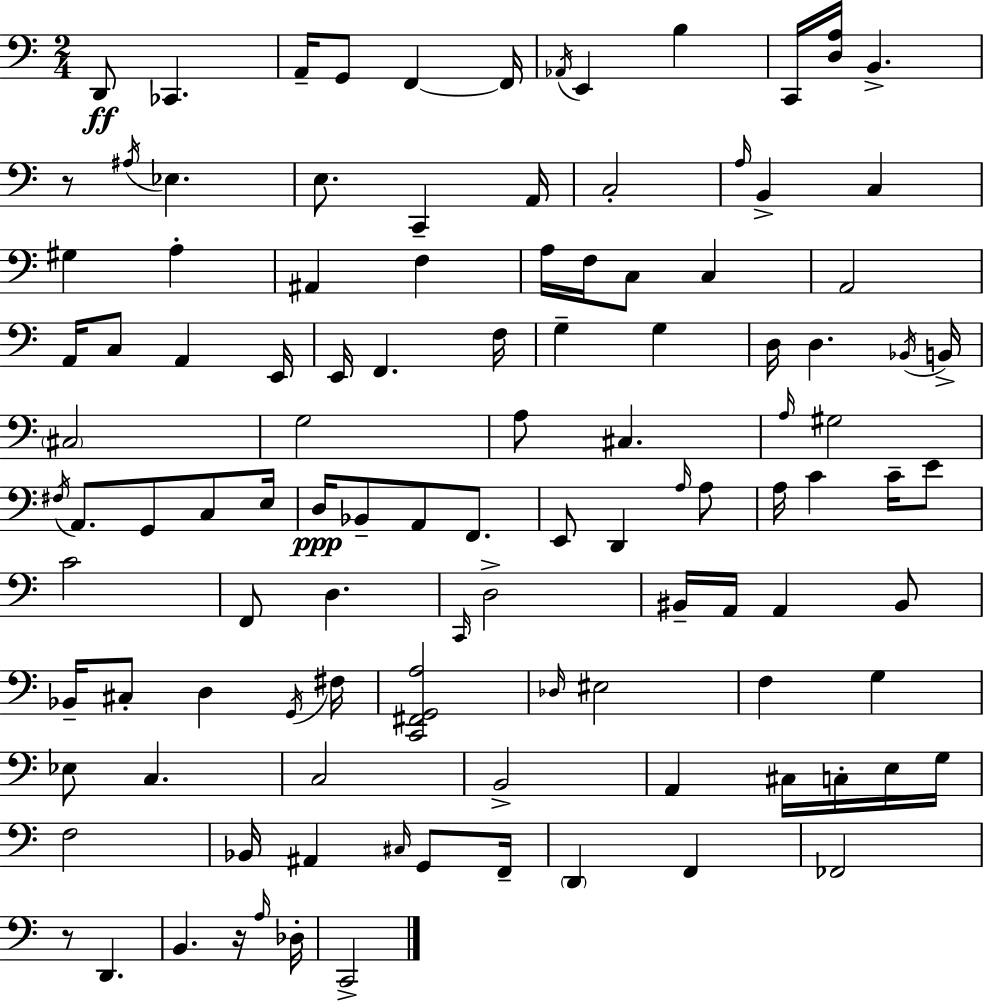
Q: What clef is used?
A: bass